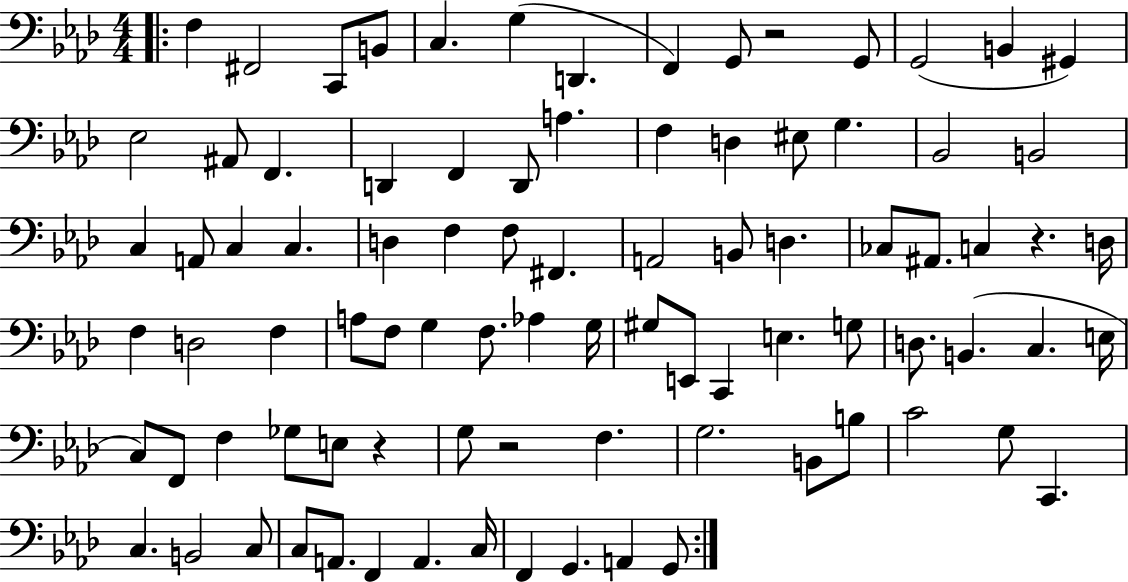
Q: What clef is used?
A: bass